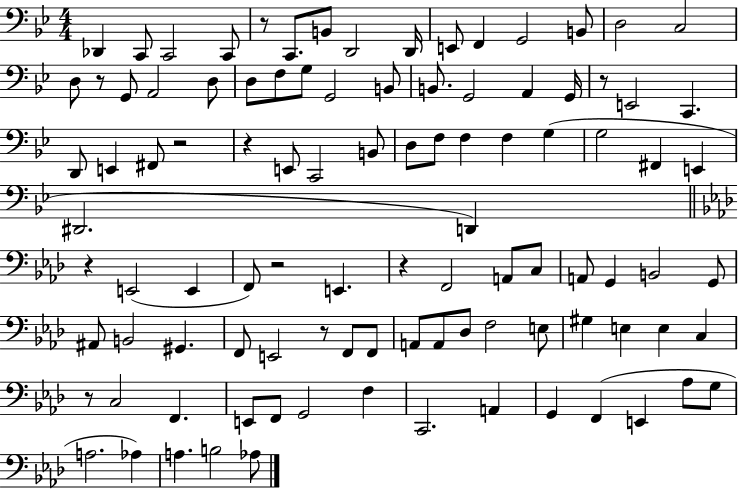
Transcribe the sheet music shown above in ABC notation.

X:1
T:
M:4/4
L:1/8
K:Bb clef=bass
_D,,2 C,, C,,4 C,, | z C,,3/2 =B,, D,,4 D,,/2 | =E,, F,,2 G,,4 =B,, | D,4 C,4 |
D, z G,, A,,4 D, | D, F, G, G,,4 =B,, | =B,,3/2 G,,4 A,,2 G,,/2 | z =E,,4 C,,3 |
D,, =E,,2 ^F,, z4 | z2 =E,, C,,4 =B,, | D, F, F,2 F,2 (G,2 | G,4 ^F,,2 =E,,2 |
^D,,6 =D,,2) ||
K:Fm clef=bass
z2 (=E,,4 =E,,2 | F,,) z4 =E,,3 | z2 F,,4 =A,, C, | =A,, G,,2 =B,,4 G,, |
^A,, =B,,4 ^G,,3 | F,, =E,,4 z F,, F,, | =A,, =A,, D, F,4 =E, | ^G,2 =E,2 =E,2 C,2 |
z C,4 F,,3 | =E,, F,, G,,4 F,2 | C,,6 =A,,2 | G,,2 (F,,2 =E,,2 A, G, |
=A,6 _A,2) | =A,3 =B,4 _A, |]